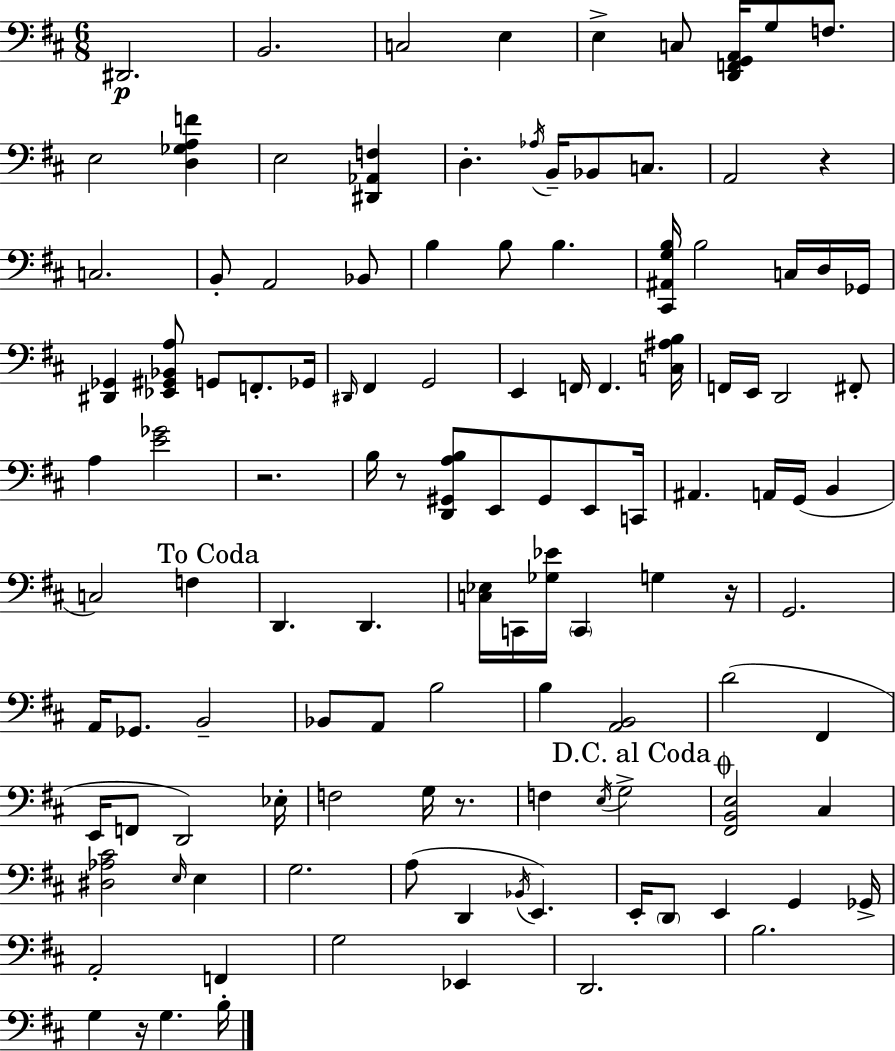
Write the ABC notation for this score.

X:1
T:
M:6/8
L:1/8
K:D clef=bass
!p!^D,,6 | B,,6 | =C,4 E,2 | !accent!E,2 =C, [D,,=F,,G,,A,,]/2 G, =F,3/2 |
E,4 [D,_G,A,=F]2 | E,4 [^D,,_A,,=F,]2 | .D,3 {/_A,/2} !tenuto!B,,/2 _B,, =C,3/2 | A,,4 z2 |
=C,6 | .B,, A,,4 _B,, | B,2 B, B,3 | [C,,^A,,G,B,]/2 B,4 =C,/2 D,/2 _G,,/2 |
[^D,,_G,,]2 [_E,,^G,,_B,,A,] =G,, .=F,,3/2 _G,,/2 | {^D,,/2} F,,2 G,,4 | E,,2 =F,,/2 =F,,3 [=C,^A,B,]/2 | =F,,/2 E,,/2 D,,4 .^F,, |
A,2 [E_G]4 | z6 | B,/2 z [D,,^G,,A,B,] E,, ^G,, E,, =C,,/2 | ^A,,3 =A,,/2 (G,,/2 B,,2 |
=C,4) =F,2 "^To Coda"| D,,3 D,,3 | [=C,_E,]/2 =C,,/2 [_G,_E]/2 =C,,2 =G,2 z/2 | G,,6 |
A,,/2 _G,,3/2 !tenuto!B,,4 | _B,, A,, =B,4 | B,2 [A,,B,,]4 | (D4 F,,2 |
E,,/2 =F,, D,,4) ._E,/2 | =F,4 G,/2 z3/2 | =F,2 {/E,/2} !accent!G,4 "^D.C. al Coda"| !coda![F,,B,,E,]4 C,2 |
[^D,_A,C]4 {E,/2} E,2 | G,6 | (A, D,,2 {/_B,,/2} E,,3) | .E,,/2 D,, E,,2 G,,2 !accent!_G,,/2 |
.A,,4 =F,,2 | G,4 _E,,2 | D,,6 | B,6 |
G,2 z/2 G,3 .B,/2 |]